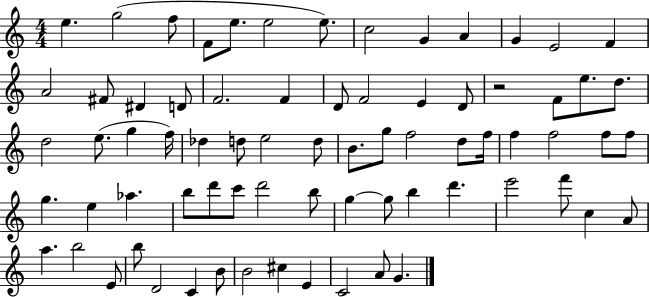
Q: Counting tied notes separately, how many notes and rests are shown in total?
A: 73